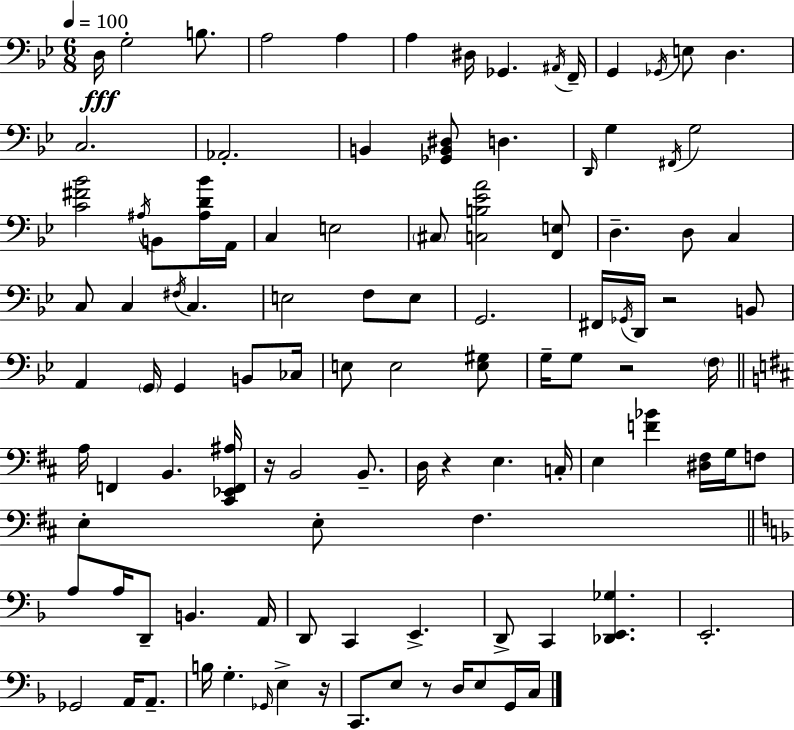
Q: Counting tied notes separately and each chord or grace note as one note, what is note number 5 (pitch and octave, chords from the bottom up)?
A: A3